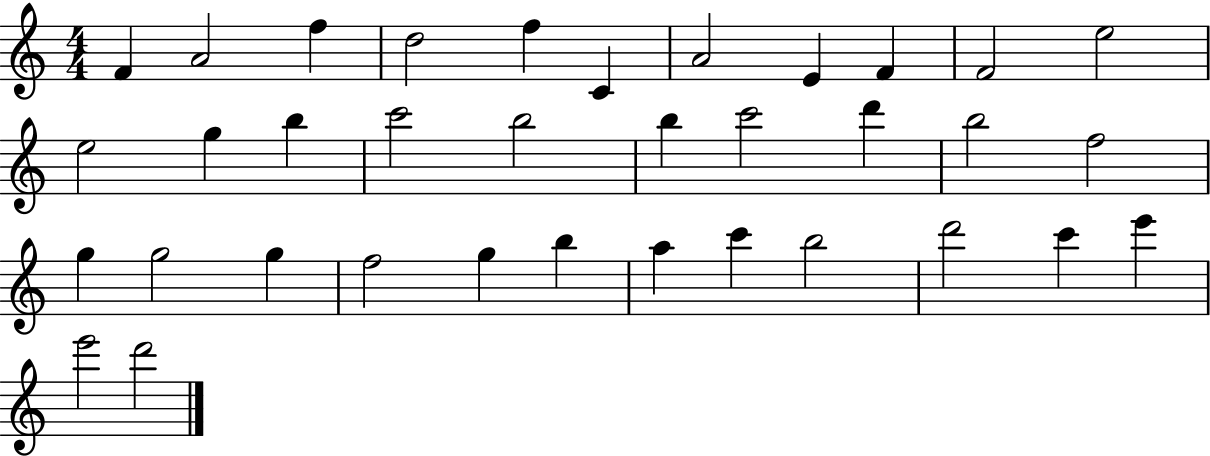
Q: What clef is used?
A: treble